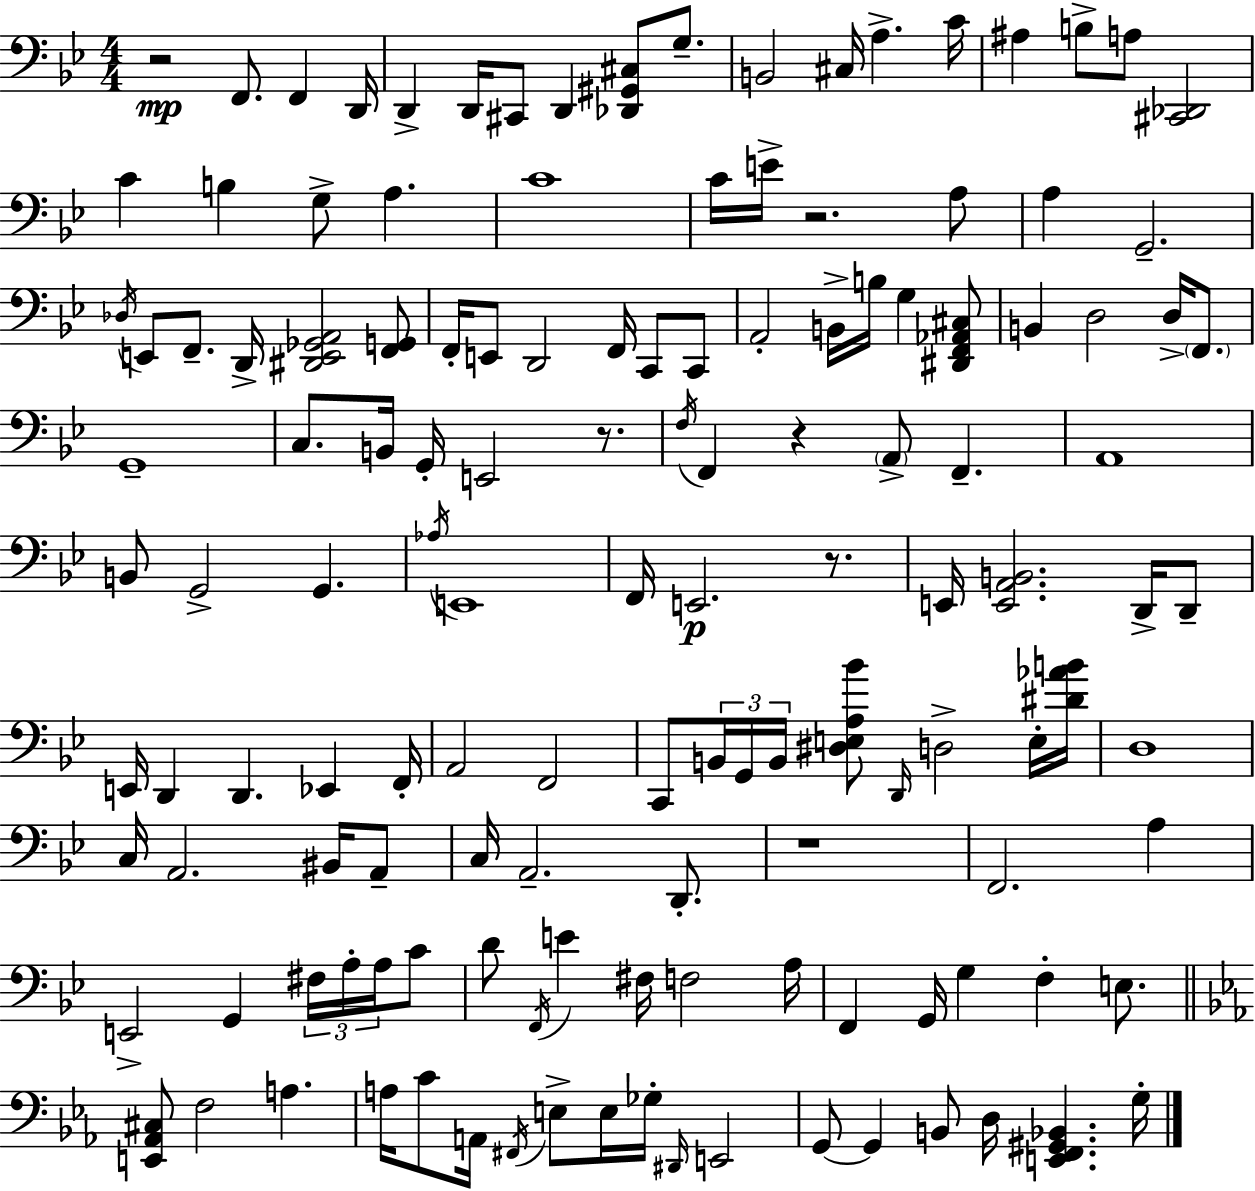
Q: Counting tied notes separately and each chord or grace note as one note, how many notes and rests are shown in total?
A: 136